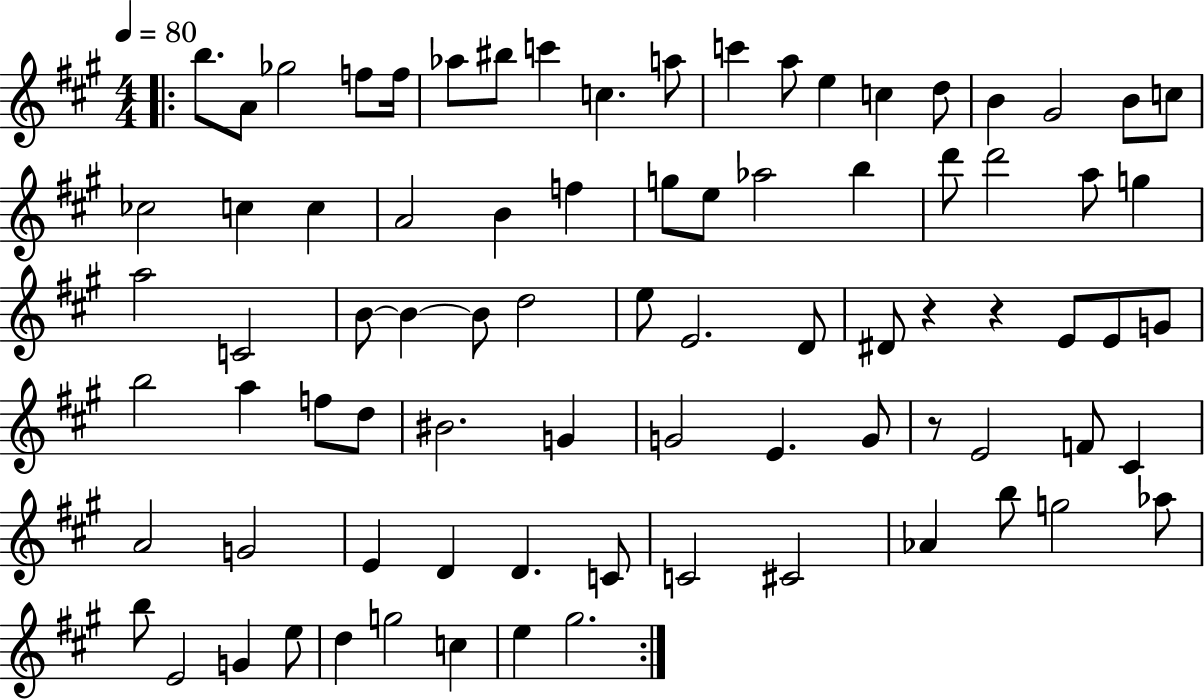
{
  \clef treble
  \numericTimeSignature
  \time 4/4
  \key a \major
  \tempo 4 = 80
  \repeat volta 2 { \bar ".|:" b''8. a'8 ges''2 f''8 f''16 | aes''8 bis''8 c'''4 c''4. a''8 | c'''4 a''8 e''4 c''4 d''8 | b'4 gis'2 b'8 c''8 | \break ces''2 c''4 c''4 | a'2 b'4 f''4 | g''8 e''8 aes''2 b''4 | d'''8 d'''2 a''8 g''4 | \break a''2 c'2 | b'8~ b'4~ b'8 d''2 | e''8 e'2. d'8 | dis'8 r4 r4 e'8 e'8 g'8 | \break b''2 a''4 f''8 d''8 | bis'2. g'4 | g'2 e'4. g'8 | r8 e'2 f'8 cis'4 | \break a'2 g'2 | e'4 d'4 d'4. c'8 | c'2 cis'2 | aes'4 b''8 g''2 aes''8 | \break b''8 e'2 g'4 e''8 | d''4 g''2 c''4 | e''4 gis''2. | }
}